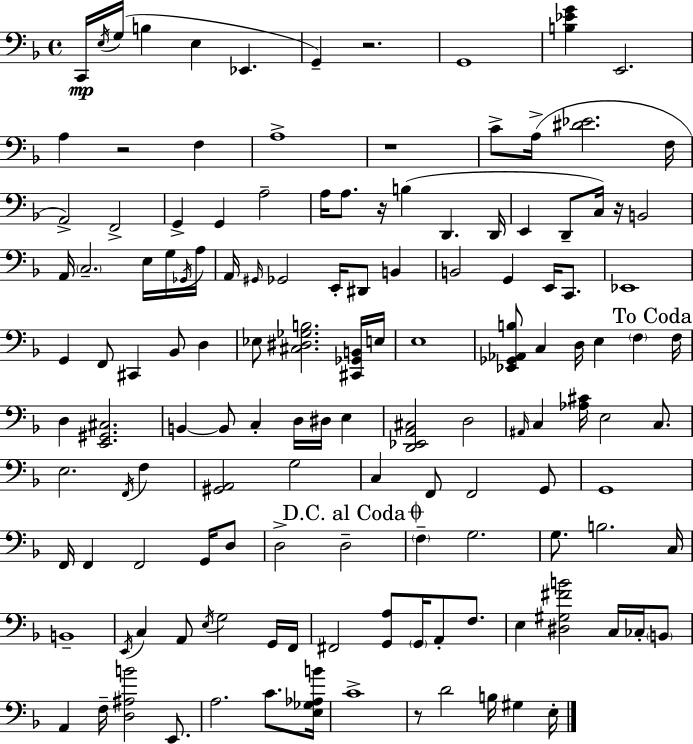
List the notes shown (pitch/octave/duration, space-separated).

C2/s {E3/s} G3/s B3/q E3/q Eb2/q. G2/q R/h. G2/w [B3,Eb4,G4]/q E2/h. A3/q R/h F3/q A3/w R/w C4/e A3/s [D#4,Eb4]/h. F3/s A2/h F2/h G2/q G2/q A3/h A3/s A3/e. R/s B3/q D2/q. D2/s E2/q D2/e C3/s R/s B2/h A2/s C3/h. E3/s G3/s {Gb2/s} A3/s A2/s {G#2/s} Gb2/h E2/s D#2/e B2/q B2/h G2/q E2/s C2/e. Eb2/w G2/q F2/e C#2/q Bb2/e D3/q Eb3/e [C#3,D#3,Gb3,B3]/h. [C#2,Gb2,B2]/s E3/s E3/w [Eb2,Gb2,Ab2,B3]/e C3/q D3/s E3/q F3/q F3/s D3/q [E2,G#2,C#3]/h. B2/q B2/e C3/q D3/s D#3/s E3/q [D2,Eb2,A2,C#3]/h D3/h {A#2/s} C3/q [Ab3,C#4]/s E3/h C3/e. E3/h. {F2/s} F3/q [G#2,A2]/h G3/h C3/q F2/e F2/h G2/e G2/w F2/s F2/q F2/h G2/s D3/e D3/h D3/h F3/q G3/h. G3/e. B3/h. C3/s B2/w {E2/s} C3/q A2/e {E3/s} G3/h G2/s F2/s F#2/h [G2,A3]/e G2/s A2/e F3/e. E3/q [D#3,G#3,F#4,B4]/h C3/s Cb3/s B2/e A2/q F3/s [D3,A#3,B4]/h E2/e. A3/h. C4/e. [E3,Gb3,Ab3,B4]/s C4/w R/e D4/h B3/s G#3/q E3/s